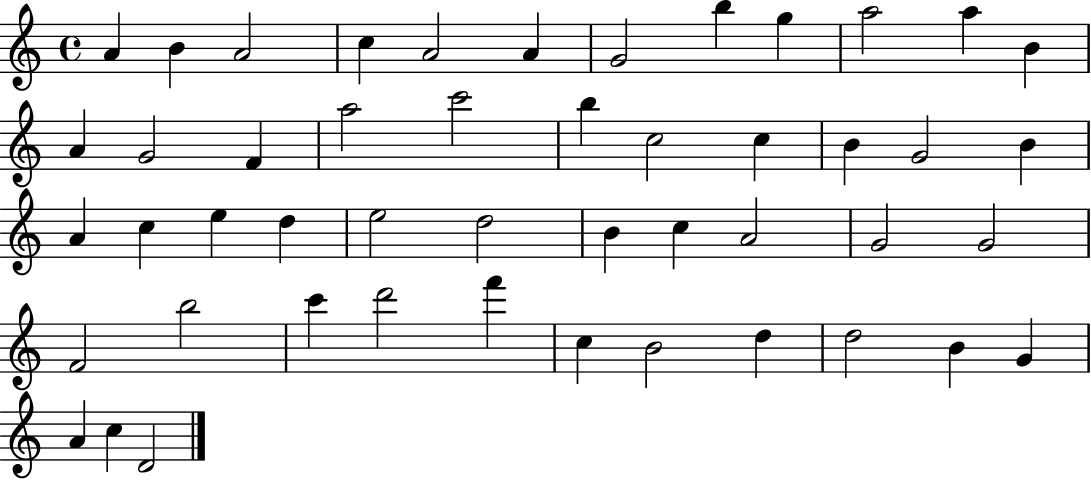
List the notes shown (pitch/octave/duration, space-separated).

A4/q B4/q A4/h C5/q A4/h A4/q G4/h B5/q G5/q A5/h A5/q B4/q A4/q G4/h F4/q A5/h C6/h B5/q C5/h C5/q B4/q G4/h B4/q A4/q C5/q E5/q D5/q E5/h D5/h B4/q C5/q A4/h G4/h G4/h F4/h B5/h C6/q D6/h F6/q C5/q B4/h D5/q D5/h B4/q G4/q A4/q C5/q D4/h